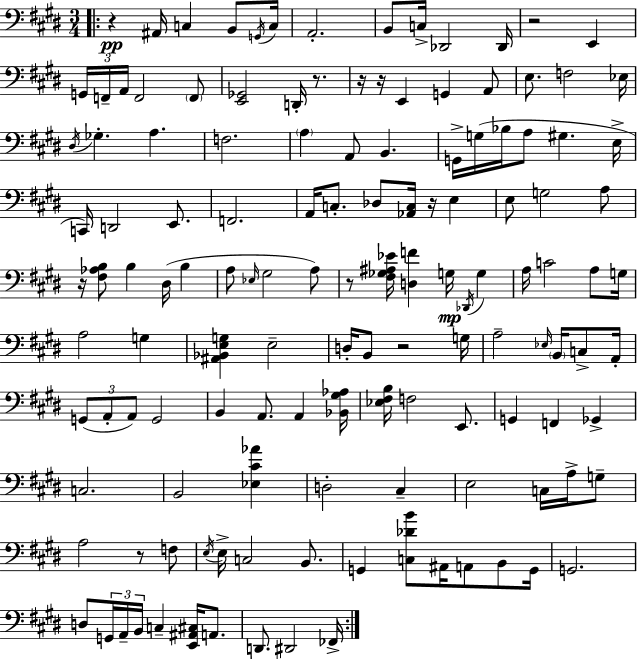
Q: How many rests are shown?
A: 10